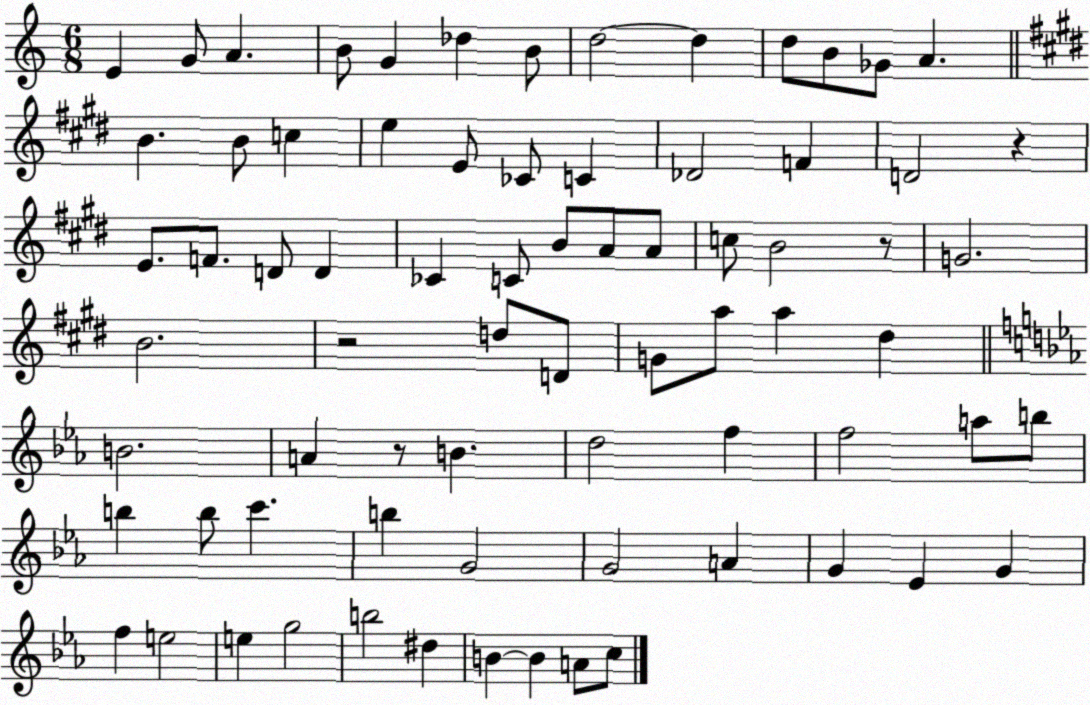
X:1
T:
M:6/8
L:1/8
K:C
E2 G A3 | B G2 _d2 B | d4- d2 | d B _G A3 ||
K:E
B3 B =c2 | e2 E _C =C2 | _D4 =F2 | =D4 z2 |
E3/2 =F3/2 =D =D2 | _C2 =C B A A | =c B4 z | =G6 |
B6 | z4 =d =D | =G a a2 d2 ||
K:Eb
=B6 | =A2 z =B3 | d4 f2 | f4 =a =b |
=b2 =b c'3 | =b2 G4 | G4 =A2 | G2 E2 G2 |
f2 =e4 | =e2 g4 | =b4 ^d2 | =B2- =B2 =A c |]